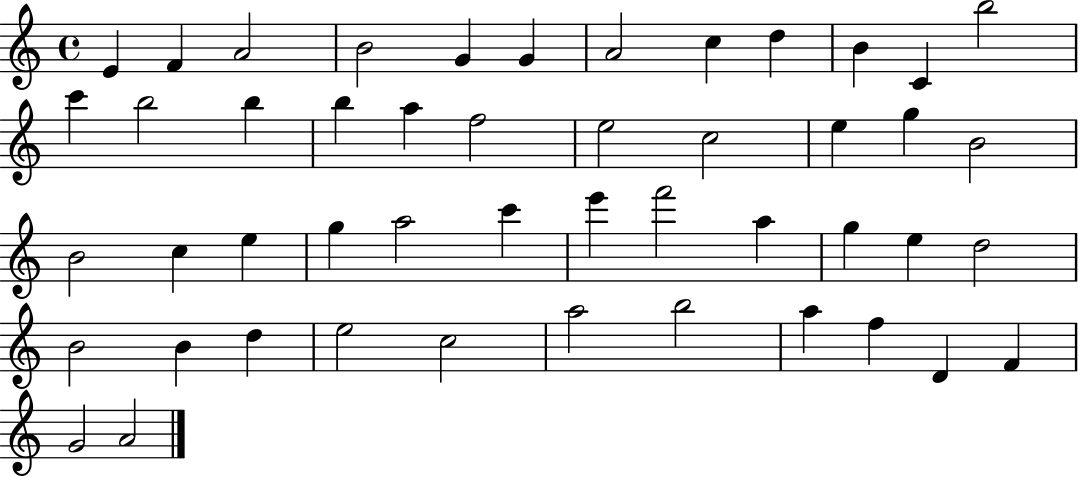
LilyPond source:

{
  \clef treble
  \time 4/4
  \defaultTimeSignature
  \key c \major
  e'4 f'4 a'2 | b'2 g'4 g'4 | a'2 c''4 d''4 | b'4 c'4 b''2 | \break c'''4 b''2 b''4 | b''4 a''4 f''2 | e''2 c''2 | e''4 g''4 b'2 | \break b'2 c''4 e''4 | g''4 a''2 c'''4 | e'''4 f'''2 a''4 | g''4 e''4 d''2 | \break b'2 b'4 d''4 | e''2 c''2 | a''2 b''2 | a''4 f''4 d'4 f'4 | \break g'2 a'2 | \bar "|."
}